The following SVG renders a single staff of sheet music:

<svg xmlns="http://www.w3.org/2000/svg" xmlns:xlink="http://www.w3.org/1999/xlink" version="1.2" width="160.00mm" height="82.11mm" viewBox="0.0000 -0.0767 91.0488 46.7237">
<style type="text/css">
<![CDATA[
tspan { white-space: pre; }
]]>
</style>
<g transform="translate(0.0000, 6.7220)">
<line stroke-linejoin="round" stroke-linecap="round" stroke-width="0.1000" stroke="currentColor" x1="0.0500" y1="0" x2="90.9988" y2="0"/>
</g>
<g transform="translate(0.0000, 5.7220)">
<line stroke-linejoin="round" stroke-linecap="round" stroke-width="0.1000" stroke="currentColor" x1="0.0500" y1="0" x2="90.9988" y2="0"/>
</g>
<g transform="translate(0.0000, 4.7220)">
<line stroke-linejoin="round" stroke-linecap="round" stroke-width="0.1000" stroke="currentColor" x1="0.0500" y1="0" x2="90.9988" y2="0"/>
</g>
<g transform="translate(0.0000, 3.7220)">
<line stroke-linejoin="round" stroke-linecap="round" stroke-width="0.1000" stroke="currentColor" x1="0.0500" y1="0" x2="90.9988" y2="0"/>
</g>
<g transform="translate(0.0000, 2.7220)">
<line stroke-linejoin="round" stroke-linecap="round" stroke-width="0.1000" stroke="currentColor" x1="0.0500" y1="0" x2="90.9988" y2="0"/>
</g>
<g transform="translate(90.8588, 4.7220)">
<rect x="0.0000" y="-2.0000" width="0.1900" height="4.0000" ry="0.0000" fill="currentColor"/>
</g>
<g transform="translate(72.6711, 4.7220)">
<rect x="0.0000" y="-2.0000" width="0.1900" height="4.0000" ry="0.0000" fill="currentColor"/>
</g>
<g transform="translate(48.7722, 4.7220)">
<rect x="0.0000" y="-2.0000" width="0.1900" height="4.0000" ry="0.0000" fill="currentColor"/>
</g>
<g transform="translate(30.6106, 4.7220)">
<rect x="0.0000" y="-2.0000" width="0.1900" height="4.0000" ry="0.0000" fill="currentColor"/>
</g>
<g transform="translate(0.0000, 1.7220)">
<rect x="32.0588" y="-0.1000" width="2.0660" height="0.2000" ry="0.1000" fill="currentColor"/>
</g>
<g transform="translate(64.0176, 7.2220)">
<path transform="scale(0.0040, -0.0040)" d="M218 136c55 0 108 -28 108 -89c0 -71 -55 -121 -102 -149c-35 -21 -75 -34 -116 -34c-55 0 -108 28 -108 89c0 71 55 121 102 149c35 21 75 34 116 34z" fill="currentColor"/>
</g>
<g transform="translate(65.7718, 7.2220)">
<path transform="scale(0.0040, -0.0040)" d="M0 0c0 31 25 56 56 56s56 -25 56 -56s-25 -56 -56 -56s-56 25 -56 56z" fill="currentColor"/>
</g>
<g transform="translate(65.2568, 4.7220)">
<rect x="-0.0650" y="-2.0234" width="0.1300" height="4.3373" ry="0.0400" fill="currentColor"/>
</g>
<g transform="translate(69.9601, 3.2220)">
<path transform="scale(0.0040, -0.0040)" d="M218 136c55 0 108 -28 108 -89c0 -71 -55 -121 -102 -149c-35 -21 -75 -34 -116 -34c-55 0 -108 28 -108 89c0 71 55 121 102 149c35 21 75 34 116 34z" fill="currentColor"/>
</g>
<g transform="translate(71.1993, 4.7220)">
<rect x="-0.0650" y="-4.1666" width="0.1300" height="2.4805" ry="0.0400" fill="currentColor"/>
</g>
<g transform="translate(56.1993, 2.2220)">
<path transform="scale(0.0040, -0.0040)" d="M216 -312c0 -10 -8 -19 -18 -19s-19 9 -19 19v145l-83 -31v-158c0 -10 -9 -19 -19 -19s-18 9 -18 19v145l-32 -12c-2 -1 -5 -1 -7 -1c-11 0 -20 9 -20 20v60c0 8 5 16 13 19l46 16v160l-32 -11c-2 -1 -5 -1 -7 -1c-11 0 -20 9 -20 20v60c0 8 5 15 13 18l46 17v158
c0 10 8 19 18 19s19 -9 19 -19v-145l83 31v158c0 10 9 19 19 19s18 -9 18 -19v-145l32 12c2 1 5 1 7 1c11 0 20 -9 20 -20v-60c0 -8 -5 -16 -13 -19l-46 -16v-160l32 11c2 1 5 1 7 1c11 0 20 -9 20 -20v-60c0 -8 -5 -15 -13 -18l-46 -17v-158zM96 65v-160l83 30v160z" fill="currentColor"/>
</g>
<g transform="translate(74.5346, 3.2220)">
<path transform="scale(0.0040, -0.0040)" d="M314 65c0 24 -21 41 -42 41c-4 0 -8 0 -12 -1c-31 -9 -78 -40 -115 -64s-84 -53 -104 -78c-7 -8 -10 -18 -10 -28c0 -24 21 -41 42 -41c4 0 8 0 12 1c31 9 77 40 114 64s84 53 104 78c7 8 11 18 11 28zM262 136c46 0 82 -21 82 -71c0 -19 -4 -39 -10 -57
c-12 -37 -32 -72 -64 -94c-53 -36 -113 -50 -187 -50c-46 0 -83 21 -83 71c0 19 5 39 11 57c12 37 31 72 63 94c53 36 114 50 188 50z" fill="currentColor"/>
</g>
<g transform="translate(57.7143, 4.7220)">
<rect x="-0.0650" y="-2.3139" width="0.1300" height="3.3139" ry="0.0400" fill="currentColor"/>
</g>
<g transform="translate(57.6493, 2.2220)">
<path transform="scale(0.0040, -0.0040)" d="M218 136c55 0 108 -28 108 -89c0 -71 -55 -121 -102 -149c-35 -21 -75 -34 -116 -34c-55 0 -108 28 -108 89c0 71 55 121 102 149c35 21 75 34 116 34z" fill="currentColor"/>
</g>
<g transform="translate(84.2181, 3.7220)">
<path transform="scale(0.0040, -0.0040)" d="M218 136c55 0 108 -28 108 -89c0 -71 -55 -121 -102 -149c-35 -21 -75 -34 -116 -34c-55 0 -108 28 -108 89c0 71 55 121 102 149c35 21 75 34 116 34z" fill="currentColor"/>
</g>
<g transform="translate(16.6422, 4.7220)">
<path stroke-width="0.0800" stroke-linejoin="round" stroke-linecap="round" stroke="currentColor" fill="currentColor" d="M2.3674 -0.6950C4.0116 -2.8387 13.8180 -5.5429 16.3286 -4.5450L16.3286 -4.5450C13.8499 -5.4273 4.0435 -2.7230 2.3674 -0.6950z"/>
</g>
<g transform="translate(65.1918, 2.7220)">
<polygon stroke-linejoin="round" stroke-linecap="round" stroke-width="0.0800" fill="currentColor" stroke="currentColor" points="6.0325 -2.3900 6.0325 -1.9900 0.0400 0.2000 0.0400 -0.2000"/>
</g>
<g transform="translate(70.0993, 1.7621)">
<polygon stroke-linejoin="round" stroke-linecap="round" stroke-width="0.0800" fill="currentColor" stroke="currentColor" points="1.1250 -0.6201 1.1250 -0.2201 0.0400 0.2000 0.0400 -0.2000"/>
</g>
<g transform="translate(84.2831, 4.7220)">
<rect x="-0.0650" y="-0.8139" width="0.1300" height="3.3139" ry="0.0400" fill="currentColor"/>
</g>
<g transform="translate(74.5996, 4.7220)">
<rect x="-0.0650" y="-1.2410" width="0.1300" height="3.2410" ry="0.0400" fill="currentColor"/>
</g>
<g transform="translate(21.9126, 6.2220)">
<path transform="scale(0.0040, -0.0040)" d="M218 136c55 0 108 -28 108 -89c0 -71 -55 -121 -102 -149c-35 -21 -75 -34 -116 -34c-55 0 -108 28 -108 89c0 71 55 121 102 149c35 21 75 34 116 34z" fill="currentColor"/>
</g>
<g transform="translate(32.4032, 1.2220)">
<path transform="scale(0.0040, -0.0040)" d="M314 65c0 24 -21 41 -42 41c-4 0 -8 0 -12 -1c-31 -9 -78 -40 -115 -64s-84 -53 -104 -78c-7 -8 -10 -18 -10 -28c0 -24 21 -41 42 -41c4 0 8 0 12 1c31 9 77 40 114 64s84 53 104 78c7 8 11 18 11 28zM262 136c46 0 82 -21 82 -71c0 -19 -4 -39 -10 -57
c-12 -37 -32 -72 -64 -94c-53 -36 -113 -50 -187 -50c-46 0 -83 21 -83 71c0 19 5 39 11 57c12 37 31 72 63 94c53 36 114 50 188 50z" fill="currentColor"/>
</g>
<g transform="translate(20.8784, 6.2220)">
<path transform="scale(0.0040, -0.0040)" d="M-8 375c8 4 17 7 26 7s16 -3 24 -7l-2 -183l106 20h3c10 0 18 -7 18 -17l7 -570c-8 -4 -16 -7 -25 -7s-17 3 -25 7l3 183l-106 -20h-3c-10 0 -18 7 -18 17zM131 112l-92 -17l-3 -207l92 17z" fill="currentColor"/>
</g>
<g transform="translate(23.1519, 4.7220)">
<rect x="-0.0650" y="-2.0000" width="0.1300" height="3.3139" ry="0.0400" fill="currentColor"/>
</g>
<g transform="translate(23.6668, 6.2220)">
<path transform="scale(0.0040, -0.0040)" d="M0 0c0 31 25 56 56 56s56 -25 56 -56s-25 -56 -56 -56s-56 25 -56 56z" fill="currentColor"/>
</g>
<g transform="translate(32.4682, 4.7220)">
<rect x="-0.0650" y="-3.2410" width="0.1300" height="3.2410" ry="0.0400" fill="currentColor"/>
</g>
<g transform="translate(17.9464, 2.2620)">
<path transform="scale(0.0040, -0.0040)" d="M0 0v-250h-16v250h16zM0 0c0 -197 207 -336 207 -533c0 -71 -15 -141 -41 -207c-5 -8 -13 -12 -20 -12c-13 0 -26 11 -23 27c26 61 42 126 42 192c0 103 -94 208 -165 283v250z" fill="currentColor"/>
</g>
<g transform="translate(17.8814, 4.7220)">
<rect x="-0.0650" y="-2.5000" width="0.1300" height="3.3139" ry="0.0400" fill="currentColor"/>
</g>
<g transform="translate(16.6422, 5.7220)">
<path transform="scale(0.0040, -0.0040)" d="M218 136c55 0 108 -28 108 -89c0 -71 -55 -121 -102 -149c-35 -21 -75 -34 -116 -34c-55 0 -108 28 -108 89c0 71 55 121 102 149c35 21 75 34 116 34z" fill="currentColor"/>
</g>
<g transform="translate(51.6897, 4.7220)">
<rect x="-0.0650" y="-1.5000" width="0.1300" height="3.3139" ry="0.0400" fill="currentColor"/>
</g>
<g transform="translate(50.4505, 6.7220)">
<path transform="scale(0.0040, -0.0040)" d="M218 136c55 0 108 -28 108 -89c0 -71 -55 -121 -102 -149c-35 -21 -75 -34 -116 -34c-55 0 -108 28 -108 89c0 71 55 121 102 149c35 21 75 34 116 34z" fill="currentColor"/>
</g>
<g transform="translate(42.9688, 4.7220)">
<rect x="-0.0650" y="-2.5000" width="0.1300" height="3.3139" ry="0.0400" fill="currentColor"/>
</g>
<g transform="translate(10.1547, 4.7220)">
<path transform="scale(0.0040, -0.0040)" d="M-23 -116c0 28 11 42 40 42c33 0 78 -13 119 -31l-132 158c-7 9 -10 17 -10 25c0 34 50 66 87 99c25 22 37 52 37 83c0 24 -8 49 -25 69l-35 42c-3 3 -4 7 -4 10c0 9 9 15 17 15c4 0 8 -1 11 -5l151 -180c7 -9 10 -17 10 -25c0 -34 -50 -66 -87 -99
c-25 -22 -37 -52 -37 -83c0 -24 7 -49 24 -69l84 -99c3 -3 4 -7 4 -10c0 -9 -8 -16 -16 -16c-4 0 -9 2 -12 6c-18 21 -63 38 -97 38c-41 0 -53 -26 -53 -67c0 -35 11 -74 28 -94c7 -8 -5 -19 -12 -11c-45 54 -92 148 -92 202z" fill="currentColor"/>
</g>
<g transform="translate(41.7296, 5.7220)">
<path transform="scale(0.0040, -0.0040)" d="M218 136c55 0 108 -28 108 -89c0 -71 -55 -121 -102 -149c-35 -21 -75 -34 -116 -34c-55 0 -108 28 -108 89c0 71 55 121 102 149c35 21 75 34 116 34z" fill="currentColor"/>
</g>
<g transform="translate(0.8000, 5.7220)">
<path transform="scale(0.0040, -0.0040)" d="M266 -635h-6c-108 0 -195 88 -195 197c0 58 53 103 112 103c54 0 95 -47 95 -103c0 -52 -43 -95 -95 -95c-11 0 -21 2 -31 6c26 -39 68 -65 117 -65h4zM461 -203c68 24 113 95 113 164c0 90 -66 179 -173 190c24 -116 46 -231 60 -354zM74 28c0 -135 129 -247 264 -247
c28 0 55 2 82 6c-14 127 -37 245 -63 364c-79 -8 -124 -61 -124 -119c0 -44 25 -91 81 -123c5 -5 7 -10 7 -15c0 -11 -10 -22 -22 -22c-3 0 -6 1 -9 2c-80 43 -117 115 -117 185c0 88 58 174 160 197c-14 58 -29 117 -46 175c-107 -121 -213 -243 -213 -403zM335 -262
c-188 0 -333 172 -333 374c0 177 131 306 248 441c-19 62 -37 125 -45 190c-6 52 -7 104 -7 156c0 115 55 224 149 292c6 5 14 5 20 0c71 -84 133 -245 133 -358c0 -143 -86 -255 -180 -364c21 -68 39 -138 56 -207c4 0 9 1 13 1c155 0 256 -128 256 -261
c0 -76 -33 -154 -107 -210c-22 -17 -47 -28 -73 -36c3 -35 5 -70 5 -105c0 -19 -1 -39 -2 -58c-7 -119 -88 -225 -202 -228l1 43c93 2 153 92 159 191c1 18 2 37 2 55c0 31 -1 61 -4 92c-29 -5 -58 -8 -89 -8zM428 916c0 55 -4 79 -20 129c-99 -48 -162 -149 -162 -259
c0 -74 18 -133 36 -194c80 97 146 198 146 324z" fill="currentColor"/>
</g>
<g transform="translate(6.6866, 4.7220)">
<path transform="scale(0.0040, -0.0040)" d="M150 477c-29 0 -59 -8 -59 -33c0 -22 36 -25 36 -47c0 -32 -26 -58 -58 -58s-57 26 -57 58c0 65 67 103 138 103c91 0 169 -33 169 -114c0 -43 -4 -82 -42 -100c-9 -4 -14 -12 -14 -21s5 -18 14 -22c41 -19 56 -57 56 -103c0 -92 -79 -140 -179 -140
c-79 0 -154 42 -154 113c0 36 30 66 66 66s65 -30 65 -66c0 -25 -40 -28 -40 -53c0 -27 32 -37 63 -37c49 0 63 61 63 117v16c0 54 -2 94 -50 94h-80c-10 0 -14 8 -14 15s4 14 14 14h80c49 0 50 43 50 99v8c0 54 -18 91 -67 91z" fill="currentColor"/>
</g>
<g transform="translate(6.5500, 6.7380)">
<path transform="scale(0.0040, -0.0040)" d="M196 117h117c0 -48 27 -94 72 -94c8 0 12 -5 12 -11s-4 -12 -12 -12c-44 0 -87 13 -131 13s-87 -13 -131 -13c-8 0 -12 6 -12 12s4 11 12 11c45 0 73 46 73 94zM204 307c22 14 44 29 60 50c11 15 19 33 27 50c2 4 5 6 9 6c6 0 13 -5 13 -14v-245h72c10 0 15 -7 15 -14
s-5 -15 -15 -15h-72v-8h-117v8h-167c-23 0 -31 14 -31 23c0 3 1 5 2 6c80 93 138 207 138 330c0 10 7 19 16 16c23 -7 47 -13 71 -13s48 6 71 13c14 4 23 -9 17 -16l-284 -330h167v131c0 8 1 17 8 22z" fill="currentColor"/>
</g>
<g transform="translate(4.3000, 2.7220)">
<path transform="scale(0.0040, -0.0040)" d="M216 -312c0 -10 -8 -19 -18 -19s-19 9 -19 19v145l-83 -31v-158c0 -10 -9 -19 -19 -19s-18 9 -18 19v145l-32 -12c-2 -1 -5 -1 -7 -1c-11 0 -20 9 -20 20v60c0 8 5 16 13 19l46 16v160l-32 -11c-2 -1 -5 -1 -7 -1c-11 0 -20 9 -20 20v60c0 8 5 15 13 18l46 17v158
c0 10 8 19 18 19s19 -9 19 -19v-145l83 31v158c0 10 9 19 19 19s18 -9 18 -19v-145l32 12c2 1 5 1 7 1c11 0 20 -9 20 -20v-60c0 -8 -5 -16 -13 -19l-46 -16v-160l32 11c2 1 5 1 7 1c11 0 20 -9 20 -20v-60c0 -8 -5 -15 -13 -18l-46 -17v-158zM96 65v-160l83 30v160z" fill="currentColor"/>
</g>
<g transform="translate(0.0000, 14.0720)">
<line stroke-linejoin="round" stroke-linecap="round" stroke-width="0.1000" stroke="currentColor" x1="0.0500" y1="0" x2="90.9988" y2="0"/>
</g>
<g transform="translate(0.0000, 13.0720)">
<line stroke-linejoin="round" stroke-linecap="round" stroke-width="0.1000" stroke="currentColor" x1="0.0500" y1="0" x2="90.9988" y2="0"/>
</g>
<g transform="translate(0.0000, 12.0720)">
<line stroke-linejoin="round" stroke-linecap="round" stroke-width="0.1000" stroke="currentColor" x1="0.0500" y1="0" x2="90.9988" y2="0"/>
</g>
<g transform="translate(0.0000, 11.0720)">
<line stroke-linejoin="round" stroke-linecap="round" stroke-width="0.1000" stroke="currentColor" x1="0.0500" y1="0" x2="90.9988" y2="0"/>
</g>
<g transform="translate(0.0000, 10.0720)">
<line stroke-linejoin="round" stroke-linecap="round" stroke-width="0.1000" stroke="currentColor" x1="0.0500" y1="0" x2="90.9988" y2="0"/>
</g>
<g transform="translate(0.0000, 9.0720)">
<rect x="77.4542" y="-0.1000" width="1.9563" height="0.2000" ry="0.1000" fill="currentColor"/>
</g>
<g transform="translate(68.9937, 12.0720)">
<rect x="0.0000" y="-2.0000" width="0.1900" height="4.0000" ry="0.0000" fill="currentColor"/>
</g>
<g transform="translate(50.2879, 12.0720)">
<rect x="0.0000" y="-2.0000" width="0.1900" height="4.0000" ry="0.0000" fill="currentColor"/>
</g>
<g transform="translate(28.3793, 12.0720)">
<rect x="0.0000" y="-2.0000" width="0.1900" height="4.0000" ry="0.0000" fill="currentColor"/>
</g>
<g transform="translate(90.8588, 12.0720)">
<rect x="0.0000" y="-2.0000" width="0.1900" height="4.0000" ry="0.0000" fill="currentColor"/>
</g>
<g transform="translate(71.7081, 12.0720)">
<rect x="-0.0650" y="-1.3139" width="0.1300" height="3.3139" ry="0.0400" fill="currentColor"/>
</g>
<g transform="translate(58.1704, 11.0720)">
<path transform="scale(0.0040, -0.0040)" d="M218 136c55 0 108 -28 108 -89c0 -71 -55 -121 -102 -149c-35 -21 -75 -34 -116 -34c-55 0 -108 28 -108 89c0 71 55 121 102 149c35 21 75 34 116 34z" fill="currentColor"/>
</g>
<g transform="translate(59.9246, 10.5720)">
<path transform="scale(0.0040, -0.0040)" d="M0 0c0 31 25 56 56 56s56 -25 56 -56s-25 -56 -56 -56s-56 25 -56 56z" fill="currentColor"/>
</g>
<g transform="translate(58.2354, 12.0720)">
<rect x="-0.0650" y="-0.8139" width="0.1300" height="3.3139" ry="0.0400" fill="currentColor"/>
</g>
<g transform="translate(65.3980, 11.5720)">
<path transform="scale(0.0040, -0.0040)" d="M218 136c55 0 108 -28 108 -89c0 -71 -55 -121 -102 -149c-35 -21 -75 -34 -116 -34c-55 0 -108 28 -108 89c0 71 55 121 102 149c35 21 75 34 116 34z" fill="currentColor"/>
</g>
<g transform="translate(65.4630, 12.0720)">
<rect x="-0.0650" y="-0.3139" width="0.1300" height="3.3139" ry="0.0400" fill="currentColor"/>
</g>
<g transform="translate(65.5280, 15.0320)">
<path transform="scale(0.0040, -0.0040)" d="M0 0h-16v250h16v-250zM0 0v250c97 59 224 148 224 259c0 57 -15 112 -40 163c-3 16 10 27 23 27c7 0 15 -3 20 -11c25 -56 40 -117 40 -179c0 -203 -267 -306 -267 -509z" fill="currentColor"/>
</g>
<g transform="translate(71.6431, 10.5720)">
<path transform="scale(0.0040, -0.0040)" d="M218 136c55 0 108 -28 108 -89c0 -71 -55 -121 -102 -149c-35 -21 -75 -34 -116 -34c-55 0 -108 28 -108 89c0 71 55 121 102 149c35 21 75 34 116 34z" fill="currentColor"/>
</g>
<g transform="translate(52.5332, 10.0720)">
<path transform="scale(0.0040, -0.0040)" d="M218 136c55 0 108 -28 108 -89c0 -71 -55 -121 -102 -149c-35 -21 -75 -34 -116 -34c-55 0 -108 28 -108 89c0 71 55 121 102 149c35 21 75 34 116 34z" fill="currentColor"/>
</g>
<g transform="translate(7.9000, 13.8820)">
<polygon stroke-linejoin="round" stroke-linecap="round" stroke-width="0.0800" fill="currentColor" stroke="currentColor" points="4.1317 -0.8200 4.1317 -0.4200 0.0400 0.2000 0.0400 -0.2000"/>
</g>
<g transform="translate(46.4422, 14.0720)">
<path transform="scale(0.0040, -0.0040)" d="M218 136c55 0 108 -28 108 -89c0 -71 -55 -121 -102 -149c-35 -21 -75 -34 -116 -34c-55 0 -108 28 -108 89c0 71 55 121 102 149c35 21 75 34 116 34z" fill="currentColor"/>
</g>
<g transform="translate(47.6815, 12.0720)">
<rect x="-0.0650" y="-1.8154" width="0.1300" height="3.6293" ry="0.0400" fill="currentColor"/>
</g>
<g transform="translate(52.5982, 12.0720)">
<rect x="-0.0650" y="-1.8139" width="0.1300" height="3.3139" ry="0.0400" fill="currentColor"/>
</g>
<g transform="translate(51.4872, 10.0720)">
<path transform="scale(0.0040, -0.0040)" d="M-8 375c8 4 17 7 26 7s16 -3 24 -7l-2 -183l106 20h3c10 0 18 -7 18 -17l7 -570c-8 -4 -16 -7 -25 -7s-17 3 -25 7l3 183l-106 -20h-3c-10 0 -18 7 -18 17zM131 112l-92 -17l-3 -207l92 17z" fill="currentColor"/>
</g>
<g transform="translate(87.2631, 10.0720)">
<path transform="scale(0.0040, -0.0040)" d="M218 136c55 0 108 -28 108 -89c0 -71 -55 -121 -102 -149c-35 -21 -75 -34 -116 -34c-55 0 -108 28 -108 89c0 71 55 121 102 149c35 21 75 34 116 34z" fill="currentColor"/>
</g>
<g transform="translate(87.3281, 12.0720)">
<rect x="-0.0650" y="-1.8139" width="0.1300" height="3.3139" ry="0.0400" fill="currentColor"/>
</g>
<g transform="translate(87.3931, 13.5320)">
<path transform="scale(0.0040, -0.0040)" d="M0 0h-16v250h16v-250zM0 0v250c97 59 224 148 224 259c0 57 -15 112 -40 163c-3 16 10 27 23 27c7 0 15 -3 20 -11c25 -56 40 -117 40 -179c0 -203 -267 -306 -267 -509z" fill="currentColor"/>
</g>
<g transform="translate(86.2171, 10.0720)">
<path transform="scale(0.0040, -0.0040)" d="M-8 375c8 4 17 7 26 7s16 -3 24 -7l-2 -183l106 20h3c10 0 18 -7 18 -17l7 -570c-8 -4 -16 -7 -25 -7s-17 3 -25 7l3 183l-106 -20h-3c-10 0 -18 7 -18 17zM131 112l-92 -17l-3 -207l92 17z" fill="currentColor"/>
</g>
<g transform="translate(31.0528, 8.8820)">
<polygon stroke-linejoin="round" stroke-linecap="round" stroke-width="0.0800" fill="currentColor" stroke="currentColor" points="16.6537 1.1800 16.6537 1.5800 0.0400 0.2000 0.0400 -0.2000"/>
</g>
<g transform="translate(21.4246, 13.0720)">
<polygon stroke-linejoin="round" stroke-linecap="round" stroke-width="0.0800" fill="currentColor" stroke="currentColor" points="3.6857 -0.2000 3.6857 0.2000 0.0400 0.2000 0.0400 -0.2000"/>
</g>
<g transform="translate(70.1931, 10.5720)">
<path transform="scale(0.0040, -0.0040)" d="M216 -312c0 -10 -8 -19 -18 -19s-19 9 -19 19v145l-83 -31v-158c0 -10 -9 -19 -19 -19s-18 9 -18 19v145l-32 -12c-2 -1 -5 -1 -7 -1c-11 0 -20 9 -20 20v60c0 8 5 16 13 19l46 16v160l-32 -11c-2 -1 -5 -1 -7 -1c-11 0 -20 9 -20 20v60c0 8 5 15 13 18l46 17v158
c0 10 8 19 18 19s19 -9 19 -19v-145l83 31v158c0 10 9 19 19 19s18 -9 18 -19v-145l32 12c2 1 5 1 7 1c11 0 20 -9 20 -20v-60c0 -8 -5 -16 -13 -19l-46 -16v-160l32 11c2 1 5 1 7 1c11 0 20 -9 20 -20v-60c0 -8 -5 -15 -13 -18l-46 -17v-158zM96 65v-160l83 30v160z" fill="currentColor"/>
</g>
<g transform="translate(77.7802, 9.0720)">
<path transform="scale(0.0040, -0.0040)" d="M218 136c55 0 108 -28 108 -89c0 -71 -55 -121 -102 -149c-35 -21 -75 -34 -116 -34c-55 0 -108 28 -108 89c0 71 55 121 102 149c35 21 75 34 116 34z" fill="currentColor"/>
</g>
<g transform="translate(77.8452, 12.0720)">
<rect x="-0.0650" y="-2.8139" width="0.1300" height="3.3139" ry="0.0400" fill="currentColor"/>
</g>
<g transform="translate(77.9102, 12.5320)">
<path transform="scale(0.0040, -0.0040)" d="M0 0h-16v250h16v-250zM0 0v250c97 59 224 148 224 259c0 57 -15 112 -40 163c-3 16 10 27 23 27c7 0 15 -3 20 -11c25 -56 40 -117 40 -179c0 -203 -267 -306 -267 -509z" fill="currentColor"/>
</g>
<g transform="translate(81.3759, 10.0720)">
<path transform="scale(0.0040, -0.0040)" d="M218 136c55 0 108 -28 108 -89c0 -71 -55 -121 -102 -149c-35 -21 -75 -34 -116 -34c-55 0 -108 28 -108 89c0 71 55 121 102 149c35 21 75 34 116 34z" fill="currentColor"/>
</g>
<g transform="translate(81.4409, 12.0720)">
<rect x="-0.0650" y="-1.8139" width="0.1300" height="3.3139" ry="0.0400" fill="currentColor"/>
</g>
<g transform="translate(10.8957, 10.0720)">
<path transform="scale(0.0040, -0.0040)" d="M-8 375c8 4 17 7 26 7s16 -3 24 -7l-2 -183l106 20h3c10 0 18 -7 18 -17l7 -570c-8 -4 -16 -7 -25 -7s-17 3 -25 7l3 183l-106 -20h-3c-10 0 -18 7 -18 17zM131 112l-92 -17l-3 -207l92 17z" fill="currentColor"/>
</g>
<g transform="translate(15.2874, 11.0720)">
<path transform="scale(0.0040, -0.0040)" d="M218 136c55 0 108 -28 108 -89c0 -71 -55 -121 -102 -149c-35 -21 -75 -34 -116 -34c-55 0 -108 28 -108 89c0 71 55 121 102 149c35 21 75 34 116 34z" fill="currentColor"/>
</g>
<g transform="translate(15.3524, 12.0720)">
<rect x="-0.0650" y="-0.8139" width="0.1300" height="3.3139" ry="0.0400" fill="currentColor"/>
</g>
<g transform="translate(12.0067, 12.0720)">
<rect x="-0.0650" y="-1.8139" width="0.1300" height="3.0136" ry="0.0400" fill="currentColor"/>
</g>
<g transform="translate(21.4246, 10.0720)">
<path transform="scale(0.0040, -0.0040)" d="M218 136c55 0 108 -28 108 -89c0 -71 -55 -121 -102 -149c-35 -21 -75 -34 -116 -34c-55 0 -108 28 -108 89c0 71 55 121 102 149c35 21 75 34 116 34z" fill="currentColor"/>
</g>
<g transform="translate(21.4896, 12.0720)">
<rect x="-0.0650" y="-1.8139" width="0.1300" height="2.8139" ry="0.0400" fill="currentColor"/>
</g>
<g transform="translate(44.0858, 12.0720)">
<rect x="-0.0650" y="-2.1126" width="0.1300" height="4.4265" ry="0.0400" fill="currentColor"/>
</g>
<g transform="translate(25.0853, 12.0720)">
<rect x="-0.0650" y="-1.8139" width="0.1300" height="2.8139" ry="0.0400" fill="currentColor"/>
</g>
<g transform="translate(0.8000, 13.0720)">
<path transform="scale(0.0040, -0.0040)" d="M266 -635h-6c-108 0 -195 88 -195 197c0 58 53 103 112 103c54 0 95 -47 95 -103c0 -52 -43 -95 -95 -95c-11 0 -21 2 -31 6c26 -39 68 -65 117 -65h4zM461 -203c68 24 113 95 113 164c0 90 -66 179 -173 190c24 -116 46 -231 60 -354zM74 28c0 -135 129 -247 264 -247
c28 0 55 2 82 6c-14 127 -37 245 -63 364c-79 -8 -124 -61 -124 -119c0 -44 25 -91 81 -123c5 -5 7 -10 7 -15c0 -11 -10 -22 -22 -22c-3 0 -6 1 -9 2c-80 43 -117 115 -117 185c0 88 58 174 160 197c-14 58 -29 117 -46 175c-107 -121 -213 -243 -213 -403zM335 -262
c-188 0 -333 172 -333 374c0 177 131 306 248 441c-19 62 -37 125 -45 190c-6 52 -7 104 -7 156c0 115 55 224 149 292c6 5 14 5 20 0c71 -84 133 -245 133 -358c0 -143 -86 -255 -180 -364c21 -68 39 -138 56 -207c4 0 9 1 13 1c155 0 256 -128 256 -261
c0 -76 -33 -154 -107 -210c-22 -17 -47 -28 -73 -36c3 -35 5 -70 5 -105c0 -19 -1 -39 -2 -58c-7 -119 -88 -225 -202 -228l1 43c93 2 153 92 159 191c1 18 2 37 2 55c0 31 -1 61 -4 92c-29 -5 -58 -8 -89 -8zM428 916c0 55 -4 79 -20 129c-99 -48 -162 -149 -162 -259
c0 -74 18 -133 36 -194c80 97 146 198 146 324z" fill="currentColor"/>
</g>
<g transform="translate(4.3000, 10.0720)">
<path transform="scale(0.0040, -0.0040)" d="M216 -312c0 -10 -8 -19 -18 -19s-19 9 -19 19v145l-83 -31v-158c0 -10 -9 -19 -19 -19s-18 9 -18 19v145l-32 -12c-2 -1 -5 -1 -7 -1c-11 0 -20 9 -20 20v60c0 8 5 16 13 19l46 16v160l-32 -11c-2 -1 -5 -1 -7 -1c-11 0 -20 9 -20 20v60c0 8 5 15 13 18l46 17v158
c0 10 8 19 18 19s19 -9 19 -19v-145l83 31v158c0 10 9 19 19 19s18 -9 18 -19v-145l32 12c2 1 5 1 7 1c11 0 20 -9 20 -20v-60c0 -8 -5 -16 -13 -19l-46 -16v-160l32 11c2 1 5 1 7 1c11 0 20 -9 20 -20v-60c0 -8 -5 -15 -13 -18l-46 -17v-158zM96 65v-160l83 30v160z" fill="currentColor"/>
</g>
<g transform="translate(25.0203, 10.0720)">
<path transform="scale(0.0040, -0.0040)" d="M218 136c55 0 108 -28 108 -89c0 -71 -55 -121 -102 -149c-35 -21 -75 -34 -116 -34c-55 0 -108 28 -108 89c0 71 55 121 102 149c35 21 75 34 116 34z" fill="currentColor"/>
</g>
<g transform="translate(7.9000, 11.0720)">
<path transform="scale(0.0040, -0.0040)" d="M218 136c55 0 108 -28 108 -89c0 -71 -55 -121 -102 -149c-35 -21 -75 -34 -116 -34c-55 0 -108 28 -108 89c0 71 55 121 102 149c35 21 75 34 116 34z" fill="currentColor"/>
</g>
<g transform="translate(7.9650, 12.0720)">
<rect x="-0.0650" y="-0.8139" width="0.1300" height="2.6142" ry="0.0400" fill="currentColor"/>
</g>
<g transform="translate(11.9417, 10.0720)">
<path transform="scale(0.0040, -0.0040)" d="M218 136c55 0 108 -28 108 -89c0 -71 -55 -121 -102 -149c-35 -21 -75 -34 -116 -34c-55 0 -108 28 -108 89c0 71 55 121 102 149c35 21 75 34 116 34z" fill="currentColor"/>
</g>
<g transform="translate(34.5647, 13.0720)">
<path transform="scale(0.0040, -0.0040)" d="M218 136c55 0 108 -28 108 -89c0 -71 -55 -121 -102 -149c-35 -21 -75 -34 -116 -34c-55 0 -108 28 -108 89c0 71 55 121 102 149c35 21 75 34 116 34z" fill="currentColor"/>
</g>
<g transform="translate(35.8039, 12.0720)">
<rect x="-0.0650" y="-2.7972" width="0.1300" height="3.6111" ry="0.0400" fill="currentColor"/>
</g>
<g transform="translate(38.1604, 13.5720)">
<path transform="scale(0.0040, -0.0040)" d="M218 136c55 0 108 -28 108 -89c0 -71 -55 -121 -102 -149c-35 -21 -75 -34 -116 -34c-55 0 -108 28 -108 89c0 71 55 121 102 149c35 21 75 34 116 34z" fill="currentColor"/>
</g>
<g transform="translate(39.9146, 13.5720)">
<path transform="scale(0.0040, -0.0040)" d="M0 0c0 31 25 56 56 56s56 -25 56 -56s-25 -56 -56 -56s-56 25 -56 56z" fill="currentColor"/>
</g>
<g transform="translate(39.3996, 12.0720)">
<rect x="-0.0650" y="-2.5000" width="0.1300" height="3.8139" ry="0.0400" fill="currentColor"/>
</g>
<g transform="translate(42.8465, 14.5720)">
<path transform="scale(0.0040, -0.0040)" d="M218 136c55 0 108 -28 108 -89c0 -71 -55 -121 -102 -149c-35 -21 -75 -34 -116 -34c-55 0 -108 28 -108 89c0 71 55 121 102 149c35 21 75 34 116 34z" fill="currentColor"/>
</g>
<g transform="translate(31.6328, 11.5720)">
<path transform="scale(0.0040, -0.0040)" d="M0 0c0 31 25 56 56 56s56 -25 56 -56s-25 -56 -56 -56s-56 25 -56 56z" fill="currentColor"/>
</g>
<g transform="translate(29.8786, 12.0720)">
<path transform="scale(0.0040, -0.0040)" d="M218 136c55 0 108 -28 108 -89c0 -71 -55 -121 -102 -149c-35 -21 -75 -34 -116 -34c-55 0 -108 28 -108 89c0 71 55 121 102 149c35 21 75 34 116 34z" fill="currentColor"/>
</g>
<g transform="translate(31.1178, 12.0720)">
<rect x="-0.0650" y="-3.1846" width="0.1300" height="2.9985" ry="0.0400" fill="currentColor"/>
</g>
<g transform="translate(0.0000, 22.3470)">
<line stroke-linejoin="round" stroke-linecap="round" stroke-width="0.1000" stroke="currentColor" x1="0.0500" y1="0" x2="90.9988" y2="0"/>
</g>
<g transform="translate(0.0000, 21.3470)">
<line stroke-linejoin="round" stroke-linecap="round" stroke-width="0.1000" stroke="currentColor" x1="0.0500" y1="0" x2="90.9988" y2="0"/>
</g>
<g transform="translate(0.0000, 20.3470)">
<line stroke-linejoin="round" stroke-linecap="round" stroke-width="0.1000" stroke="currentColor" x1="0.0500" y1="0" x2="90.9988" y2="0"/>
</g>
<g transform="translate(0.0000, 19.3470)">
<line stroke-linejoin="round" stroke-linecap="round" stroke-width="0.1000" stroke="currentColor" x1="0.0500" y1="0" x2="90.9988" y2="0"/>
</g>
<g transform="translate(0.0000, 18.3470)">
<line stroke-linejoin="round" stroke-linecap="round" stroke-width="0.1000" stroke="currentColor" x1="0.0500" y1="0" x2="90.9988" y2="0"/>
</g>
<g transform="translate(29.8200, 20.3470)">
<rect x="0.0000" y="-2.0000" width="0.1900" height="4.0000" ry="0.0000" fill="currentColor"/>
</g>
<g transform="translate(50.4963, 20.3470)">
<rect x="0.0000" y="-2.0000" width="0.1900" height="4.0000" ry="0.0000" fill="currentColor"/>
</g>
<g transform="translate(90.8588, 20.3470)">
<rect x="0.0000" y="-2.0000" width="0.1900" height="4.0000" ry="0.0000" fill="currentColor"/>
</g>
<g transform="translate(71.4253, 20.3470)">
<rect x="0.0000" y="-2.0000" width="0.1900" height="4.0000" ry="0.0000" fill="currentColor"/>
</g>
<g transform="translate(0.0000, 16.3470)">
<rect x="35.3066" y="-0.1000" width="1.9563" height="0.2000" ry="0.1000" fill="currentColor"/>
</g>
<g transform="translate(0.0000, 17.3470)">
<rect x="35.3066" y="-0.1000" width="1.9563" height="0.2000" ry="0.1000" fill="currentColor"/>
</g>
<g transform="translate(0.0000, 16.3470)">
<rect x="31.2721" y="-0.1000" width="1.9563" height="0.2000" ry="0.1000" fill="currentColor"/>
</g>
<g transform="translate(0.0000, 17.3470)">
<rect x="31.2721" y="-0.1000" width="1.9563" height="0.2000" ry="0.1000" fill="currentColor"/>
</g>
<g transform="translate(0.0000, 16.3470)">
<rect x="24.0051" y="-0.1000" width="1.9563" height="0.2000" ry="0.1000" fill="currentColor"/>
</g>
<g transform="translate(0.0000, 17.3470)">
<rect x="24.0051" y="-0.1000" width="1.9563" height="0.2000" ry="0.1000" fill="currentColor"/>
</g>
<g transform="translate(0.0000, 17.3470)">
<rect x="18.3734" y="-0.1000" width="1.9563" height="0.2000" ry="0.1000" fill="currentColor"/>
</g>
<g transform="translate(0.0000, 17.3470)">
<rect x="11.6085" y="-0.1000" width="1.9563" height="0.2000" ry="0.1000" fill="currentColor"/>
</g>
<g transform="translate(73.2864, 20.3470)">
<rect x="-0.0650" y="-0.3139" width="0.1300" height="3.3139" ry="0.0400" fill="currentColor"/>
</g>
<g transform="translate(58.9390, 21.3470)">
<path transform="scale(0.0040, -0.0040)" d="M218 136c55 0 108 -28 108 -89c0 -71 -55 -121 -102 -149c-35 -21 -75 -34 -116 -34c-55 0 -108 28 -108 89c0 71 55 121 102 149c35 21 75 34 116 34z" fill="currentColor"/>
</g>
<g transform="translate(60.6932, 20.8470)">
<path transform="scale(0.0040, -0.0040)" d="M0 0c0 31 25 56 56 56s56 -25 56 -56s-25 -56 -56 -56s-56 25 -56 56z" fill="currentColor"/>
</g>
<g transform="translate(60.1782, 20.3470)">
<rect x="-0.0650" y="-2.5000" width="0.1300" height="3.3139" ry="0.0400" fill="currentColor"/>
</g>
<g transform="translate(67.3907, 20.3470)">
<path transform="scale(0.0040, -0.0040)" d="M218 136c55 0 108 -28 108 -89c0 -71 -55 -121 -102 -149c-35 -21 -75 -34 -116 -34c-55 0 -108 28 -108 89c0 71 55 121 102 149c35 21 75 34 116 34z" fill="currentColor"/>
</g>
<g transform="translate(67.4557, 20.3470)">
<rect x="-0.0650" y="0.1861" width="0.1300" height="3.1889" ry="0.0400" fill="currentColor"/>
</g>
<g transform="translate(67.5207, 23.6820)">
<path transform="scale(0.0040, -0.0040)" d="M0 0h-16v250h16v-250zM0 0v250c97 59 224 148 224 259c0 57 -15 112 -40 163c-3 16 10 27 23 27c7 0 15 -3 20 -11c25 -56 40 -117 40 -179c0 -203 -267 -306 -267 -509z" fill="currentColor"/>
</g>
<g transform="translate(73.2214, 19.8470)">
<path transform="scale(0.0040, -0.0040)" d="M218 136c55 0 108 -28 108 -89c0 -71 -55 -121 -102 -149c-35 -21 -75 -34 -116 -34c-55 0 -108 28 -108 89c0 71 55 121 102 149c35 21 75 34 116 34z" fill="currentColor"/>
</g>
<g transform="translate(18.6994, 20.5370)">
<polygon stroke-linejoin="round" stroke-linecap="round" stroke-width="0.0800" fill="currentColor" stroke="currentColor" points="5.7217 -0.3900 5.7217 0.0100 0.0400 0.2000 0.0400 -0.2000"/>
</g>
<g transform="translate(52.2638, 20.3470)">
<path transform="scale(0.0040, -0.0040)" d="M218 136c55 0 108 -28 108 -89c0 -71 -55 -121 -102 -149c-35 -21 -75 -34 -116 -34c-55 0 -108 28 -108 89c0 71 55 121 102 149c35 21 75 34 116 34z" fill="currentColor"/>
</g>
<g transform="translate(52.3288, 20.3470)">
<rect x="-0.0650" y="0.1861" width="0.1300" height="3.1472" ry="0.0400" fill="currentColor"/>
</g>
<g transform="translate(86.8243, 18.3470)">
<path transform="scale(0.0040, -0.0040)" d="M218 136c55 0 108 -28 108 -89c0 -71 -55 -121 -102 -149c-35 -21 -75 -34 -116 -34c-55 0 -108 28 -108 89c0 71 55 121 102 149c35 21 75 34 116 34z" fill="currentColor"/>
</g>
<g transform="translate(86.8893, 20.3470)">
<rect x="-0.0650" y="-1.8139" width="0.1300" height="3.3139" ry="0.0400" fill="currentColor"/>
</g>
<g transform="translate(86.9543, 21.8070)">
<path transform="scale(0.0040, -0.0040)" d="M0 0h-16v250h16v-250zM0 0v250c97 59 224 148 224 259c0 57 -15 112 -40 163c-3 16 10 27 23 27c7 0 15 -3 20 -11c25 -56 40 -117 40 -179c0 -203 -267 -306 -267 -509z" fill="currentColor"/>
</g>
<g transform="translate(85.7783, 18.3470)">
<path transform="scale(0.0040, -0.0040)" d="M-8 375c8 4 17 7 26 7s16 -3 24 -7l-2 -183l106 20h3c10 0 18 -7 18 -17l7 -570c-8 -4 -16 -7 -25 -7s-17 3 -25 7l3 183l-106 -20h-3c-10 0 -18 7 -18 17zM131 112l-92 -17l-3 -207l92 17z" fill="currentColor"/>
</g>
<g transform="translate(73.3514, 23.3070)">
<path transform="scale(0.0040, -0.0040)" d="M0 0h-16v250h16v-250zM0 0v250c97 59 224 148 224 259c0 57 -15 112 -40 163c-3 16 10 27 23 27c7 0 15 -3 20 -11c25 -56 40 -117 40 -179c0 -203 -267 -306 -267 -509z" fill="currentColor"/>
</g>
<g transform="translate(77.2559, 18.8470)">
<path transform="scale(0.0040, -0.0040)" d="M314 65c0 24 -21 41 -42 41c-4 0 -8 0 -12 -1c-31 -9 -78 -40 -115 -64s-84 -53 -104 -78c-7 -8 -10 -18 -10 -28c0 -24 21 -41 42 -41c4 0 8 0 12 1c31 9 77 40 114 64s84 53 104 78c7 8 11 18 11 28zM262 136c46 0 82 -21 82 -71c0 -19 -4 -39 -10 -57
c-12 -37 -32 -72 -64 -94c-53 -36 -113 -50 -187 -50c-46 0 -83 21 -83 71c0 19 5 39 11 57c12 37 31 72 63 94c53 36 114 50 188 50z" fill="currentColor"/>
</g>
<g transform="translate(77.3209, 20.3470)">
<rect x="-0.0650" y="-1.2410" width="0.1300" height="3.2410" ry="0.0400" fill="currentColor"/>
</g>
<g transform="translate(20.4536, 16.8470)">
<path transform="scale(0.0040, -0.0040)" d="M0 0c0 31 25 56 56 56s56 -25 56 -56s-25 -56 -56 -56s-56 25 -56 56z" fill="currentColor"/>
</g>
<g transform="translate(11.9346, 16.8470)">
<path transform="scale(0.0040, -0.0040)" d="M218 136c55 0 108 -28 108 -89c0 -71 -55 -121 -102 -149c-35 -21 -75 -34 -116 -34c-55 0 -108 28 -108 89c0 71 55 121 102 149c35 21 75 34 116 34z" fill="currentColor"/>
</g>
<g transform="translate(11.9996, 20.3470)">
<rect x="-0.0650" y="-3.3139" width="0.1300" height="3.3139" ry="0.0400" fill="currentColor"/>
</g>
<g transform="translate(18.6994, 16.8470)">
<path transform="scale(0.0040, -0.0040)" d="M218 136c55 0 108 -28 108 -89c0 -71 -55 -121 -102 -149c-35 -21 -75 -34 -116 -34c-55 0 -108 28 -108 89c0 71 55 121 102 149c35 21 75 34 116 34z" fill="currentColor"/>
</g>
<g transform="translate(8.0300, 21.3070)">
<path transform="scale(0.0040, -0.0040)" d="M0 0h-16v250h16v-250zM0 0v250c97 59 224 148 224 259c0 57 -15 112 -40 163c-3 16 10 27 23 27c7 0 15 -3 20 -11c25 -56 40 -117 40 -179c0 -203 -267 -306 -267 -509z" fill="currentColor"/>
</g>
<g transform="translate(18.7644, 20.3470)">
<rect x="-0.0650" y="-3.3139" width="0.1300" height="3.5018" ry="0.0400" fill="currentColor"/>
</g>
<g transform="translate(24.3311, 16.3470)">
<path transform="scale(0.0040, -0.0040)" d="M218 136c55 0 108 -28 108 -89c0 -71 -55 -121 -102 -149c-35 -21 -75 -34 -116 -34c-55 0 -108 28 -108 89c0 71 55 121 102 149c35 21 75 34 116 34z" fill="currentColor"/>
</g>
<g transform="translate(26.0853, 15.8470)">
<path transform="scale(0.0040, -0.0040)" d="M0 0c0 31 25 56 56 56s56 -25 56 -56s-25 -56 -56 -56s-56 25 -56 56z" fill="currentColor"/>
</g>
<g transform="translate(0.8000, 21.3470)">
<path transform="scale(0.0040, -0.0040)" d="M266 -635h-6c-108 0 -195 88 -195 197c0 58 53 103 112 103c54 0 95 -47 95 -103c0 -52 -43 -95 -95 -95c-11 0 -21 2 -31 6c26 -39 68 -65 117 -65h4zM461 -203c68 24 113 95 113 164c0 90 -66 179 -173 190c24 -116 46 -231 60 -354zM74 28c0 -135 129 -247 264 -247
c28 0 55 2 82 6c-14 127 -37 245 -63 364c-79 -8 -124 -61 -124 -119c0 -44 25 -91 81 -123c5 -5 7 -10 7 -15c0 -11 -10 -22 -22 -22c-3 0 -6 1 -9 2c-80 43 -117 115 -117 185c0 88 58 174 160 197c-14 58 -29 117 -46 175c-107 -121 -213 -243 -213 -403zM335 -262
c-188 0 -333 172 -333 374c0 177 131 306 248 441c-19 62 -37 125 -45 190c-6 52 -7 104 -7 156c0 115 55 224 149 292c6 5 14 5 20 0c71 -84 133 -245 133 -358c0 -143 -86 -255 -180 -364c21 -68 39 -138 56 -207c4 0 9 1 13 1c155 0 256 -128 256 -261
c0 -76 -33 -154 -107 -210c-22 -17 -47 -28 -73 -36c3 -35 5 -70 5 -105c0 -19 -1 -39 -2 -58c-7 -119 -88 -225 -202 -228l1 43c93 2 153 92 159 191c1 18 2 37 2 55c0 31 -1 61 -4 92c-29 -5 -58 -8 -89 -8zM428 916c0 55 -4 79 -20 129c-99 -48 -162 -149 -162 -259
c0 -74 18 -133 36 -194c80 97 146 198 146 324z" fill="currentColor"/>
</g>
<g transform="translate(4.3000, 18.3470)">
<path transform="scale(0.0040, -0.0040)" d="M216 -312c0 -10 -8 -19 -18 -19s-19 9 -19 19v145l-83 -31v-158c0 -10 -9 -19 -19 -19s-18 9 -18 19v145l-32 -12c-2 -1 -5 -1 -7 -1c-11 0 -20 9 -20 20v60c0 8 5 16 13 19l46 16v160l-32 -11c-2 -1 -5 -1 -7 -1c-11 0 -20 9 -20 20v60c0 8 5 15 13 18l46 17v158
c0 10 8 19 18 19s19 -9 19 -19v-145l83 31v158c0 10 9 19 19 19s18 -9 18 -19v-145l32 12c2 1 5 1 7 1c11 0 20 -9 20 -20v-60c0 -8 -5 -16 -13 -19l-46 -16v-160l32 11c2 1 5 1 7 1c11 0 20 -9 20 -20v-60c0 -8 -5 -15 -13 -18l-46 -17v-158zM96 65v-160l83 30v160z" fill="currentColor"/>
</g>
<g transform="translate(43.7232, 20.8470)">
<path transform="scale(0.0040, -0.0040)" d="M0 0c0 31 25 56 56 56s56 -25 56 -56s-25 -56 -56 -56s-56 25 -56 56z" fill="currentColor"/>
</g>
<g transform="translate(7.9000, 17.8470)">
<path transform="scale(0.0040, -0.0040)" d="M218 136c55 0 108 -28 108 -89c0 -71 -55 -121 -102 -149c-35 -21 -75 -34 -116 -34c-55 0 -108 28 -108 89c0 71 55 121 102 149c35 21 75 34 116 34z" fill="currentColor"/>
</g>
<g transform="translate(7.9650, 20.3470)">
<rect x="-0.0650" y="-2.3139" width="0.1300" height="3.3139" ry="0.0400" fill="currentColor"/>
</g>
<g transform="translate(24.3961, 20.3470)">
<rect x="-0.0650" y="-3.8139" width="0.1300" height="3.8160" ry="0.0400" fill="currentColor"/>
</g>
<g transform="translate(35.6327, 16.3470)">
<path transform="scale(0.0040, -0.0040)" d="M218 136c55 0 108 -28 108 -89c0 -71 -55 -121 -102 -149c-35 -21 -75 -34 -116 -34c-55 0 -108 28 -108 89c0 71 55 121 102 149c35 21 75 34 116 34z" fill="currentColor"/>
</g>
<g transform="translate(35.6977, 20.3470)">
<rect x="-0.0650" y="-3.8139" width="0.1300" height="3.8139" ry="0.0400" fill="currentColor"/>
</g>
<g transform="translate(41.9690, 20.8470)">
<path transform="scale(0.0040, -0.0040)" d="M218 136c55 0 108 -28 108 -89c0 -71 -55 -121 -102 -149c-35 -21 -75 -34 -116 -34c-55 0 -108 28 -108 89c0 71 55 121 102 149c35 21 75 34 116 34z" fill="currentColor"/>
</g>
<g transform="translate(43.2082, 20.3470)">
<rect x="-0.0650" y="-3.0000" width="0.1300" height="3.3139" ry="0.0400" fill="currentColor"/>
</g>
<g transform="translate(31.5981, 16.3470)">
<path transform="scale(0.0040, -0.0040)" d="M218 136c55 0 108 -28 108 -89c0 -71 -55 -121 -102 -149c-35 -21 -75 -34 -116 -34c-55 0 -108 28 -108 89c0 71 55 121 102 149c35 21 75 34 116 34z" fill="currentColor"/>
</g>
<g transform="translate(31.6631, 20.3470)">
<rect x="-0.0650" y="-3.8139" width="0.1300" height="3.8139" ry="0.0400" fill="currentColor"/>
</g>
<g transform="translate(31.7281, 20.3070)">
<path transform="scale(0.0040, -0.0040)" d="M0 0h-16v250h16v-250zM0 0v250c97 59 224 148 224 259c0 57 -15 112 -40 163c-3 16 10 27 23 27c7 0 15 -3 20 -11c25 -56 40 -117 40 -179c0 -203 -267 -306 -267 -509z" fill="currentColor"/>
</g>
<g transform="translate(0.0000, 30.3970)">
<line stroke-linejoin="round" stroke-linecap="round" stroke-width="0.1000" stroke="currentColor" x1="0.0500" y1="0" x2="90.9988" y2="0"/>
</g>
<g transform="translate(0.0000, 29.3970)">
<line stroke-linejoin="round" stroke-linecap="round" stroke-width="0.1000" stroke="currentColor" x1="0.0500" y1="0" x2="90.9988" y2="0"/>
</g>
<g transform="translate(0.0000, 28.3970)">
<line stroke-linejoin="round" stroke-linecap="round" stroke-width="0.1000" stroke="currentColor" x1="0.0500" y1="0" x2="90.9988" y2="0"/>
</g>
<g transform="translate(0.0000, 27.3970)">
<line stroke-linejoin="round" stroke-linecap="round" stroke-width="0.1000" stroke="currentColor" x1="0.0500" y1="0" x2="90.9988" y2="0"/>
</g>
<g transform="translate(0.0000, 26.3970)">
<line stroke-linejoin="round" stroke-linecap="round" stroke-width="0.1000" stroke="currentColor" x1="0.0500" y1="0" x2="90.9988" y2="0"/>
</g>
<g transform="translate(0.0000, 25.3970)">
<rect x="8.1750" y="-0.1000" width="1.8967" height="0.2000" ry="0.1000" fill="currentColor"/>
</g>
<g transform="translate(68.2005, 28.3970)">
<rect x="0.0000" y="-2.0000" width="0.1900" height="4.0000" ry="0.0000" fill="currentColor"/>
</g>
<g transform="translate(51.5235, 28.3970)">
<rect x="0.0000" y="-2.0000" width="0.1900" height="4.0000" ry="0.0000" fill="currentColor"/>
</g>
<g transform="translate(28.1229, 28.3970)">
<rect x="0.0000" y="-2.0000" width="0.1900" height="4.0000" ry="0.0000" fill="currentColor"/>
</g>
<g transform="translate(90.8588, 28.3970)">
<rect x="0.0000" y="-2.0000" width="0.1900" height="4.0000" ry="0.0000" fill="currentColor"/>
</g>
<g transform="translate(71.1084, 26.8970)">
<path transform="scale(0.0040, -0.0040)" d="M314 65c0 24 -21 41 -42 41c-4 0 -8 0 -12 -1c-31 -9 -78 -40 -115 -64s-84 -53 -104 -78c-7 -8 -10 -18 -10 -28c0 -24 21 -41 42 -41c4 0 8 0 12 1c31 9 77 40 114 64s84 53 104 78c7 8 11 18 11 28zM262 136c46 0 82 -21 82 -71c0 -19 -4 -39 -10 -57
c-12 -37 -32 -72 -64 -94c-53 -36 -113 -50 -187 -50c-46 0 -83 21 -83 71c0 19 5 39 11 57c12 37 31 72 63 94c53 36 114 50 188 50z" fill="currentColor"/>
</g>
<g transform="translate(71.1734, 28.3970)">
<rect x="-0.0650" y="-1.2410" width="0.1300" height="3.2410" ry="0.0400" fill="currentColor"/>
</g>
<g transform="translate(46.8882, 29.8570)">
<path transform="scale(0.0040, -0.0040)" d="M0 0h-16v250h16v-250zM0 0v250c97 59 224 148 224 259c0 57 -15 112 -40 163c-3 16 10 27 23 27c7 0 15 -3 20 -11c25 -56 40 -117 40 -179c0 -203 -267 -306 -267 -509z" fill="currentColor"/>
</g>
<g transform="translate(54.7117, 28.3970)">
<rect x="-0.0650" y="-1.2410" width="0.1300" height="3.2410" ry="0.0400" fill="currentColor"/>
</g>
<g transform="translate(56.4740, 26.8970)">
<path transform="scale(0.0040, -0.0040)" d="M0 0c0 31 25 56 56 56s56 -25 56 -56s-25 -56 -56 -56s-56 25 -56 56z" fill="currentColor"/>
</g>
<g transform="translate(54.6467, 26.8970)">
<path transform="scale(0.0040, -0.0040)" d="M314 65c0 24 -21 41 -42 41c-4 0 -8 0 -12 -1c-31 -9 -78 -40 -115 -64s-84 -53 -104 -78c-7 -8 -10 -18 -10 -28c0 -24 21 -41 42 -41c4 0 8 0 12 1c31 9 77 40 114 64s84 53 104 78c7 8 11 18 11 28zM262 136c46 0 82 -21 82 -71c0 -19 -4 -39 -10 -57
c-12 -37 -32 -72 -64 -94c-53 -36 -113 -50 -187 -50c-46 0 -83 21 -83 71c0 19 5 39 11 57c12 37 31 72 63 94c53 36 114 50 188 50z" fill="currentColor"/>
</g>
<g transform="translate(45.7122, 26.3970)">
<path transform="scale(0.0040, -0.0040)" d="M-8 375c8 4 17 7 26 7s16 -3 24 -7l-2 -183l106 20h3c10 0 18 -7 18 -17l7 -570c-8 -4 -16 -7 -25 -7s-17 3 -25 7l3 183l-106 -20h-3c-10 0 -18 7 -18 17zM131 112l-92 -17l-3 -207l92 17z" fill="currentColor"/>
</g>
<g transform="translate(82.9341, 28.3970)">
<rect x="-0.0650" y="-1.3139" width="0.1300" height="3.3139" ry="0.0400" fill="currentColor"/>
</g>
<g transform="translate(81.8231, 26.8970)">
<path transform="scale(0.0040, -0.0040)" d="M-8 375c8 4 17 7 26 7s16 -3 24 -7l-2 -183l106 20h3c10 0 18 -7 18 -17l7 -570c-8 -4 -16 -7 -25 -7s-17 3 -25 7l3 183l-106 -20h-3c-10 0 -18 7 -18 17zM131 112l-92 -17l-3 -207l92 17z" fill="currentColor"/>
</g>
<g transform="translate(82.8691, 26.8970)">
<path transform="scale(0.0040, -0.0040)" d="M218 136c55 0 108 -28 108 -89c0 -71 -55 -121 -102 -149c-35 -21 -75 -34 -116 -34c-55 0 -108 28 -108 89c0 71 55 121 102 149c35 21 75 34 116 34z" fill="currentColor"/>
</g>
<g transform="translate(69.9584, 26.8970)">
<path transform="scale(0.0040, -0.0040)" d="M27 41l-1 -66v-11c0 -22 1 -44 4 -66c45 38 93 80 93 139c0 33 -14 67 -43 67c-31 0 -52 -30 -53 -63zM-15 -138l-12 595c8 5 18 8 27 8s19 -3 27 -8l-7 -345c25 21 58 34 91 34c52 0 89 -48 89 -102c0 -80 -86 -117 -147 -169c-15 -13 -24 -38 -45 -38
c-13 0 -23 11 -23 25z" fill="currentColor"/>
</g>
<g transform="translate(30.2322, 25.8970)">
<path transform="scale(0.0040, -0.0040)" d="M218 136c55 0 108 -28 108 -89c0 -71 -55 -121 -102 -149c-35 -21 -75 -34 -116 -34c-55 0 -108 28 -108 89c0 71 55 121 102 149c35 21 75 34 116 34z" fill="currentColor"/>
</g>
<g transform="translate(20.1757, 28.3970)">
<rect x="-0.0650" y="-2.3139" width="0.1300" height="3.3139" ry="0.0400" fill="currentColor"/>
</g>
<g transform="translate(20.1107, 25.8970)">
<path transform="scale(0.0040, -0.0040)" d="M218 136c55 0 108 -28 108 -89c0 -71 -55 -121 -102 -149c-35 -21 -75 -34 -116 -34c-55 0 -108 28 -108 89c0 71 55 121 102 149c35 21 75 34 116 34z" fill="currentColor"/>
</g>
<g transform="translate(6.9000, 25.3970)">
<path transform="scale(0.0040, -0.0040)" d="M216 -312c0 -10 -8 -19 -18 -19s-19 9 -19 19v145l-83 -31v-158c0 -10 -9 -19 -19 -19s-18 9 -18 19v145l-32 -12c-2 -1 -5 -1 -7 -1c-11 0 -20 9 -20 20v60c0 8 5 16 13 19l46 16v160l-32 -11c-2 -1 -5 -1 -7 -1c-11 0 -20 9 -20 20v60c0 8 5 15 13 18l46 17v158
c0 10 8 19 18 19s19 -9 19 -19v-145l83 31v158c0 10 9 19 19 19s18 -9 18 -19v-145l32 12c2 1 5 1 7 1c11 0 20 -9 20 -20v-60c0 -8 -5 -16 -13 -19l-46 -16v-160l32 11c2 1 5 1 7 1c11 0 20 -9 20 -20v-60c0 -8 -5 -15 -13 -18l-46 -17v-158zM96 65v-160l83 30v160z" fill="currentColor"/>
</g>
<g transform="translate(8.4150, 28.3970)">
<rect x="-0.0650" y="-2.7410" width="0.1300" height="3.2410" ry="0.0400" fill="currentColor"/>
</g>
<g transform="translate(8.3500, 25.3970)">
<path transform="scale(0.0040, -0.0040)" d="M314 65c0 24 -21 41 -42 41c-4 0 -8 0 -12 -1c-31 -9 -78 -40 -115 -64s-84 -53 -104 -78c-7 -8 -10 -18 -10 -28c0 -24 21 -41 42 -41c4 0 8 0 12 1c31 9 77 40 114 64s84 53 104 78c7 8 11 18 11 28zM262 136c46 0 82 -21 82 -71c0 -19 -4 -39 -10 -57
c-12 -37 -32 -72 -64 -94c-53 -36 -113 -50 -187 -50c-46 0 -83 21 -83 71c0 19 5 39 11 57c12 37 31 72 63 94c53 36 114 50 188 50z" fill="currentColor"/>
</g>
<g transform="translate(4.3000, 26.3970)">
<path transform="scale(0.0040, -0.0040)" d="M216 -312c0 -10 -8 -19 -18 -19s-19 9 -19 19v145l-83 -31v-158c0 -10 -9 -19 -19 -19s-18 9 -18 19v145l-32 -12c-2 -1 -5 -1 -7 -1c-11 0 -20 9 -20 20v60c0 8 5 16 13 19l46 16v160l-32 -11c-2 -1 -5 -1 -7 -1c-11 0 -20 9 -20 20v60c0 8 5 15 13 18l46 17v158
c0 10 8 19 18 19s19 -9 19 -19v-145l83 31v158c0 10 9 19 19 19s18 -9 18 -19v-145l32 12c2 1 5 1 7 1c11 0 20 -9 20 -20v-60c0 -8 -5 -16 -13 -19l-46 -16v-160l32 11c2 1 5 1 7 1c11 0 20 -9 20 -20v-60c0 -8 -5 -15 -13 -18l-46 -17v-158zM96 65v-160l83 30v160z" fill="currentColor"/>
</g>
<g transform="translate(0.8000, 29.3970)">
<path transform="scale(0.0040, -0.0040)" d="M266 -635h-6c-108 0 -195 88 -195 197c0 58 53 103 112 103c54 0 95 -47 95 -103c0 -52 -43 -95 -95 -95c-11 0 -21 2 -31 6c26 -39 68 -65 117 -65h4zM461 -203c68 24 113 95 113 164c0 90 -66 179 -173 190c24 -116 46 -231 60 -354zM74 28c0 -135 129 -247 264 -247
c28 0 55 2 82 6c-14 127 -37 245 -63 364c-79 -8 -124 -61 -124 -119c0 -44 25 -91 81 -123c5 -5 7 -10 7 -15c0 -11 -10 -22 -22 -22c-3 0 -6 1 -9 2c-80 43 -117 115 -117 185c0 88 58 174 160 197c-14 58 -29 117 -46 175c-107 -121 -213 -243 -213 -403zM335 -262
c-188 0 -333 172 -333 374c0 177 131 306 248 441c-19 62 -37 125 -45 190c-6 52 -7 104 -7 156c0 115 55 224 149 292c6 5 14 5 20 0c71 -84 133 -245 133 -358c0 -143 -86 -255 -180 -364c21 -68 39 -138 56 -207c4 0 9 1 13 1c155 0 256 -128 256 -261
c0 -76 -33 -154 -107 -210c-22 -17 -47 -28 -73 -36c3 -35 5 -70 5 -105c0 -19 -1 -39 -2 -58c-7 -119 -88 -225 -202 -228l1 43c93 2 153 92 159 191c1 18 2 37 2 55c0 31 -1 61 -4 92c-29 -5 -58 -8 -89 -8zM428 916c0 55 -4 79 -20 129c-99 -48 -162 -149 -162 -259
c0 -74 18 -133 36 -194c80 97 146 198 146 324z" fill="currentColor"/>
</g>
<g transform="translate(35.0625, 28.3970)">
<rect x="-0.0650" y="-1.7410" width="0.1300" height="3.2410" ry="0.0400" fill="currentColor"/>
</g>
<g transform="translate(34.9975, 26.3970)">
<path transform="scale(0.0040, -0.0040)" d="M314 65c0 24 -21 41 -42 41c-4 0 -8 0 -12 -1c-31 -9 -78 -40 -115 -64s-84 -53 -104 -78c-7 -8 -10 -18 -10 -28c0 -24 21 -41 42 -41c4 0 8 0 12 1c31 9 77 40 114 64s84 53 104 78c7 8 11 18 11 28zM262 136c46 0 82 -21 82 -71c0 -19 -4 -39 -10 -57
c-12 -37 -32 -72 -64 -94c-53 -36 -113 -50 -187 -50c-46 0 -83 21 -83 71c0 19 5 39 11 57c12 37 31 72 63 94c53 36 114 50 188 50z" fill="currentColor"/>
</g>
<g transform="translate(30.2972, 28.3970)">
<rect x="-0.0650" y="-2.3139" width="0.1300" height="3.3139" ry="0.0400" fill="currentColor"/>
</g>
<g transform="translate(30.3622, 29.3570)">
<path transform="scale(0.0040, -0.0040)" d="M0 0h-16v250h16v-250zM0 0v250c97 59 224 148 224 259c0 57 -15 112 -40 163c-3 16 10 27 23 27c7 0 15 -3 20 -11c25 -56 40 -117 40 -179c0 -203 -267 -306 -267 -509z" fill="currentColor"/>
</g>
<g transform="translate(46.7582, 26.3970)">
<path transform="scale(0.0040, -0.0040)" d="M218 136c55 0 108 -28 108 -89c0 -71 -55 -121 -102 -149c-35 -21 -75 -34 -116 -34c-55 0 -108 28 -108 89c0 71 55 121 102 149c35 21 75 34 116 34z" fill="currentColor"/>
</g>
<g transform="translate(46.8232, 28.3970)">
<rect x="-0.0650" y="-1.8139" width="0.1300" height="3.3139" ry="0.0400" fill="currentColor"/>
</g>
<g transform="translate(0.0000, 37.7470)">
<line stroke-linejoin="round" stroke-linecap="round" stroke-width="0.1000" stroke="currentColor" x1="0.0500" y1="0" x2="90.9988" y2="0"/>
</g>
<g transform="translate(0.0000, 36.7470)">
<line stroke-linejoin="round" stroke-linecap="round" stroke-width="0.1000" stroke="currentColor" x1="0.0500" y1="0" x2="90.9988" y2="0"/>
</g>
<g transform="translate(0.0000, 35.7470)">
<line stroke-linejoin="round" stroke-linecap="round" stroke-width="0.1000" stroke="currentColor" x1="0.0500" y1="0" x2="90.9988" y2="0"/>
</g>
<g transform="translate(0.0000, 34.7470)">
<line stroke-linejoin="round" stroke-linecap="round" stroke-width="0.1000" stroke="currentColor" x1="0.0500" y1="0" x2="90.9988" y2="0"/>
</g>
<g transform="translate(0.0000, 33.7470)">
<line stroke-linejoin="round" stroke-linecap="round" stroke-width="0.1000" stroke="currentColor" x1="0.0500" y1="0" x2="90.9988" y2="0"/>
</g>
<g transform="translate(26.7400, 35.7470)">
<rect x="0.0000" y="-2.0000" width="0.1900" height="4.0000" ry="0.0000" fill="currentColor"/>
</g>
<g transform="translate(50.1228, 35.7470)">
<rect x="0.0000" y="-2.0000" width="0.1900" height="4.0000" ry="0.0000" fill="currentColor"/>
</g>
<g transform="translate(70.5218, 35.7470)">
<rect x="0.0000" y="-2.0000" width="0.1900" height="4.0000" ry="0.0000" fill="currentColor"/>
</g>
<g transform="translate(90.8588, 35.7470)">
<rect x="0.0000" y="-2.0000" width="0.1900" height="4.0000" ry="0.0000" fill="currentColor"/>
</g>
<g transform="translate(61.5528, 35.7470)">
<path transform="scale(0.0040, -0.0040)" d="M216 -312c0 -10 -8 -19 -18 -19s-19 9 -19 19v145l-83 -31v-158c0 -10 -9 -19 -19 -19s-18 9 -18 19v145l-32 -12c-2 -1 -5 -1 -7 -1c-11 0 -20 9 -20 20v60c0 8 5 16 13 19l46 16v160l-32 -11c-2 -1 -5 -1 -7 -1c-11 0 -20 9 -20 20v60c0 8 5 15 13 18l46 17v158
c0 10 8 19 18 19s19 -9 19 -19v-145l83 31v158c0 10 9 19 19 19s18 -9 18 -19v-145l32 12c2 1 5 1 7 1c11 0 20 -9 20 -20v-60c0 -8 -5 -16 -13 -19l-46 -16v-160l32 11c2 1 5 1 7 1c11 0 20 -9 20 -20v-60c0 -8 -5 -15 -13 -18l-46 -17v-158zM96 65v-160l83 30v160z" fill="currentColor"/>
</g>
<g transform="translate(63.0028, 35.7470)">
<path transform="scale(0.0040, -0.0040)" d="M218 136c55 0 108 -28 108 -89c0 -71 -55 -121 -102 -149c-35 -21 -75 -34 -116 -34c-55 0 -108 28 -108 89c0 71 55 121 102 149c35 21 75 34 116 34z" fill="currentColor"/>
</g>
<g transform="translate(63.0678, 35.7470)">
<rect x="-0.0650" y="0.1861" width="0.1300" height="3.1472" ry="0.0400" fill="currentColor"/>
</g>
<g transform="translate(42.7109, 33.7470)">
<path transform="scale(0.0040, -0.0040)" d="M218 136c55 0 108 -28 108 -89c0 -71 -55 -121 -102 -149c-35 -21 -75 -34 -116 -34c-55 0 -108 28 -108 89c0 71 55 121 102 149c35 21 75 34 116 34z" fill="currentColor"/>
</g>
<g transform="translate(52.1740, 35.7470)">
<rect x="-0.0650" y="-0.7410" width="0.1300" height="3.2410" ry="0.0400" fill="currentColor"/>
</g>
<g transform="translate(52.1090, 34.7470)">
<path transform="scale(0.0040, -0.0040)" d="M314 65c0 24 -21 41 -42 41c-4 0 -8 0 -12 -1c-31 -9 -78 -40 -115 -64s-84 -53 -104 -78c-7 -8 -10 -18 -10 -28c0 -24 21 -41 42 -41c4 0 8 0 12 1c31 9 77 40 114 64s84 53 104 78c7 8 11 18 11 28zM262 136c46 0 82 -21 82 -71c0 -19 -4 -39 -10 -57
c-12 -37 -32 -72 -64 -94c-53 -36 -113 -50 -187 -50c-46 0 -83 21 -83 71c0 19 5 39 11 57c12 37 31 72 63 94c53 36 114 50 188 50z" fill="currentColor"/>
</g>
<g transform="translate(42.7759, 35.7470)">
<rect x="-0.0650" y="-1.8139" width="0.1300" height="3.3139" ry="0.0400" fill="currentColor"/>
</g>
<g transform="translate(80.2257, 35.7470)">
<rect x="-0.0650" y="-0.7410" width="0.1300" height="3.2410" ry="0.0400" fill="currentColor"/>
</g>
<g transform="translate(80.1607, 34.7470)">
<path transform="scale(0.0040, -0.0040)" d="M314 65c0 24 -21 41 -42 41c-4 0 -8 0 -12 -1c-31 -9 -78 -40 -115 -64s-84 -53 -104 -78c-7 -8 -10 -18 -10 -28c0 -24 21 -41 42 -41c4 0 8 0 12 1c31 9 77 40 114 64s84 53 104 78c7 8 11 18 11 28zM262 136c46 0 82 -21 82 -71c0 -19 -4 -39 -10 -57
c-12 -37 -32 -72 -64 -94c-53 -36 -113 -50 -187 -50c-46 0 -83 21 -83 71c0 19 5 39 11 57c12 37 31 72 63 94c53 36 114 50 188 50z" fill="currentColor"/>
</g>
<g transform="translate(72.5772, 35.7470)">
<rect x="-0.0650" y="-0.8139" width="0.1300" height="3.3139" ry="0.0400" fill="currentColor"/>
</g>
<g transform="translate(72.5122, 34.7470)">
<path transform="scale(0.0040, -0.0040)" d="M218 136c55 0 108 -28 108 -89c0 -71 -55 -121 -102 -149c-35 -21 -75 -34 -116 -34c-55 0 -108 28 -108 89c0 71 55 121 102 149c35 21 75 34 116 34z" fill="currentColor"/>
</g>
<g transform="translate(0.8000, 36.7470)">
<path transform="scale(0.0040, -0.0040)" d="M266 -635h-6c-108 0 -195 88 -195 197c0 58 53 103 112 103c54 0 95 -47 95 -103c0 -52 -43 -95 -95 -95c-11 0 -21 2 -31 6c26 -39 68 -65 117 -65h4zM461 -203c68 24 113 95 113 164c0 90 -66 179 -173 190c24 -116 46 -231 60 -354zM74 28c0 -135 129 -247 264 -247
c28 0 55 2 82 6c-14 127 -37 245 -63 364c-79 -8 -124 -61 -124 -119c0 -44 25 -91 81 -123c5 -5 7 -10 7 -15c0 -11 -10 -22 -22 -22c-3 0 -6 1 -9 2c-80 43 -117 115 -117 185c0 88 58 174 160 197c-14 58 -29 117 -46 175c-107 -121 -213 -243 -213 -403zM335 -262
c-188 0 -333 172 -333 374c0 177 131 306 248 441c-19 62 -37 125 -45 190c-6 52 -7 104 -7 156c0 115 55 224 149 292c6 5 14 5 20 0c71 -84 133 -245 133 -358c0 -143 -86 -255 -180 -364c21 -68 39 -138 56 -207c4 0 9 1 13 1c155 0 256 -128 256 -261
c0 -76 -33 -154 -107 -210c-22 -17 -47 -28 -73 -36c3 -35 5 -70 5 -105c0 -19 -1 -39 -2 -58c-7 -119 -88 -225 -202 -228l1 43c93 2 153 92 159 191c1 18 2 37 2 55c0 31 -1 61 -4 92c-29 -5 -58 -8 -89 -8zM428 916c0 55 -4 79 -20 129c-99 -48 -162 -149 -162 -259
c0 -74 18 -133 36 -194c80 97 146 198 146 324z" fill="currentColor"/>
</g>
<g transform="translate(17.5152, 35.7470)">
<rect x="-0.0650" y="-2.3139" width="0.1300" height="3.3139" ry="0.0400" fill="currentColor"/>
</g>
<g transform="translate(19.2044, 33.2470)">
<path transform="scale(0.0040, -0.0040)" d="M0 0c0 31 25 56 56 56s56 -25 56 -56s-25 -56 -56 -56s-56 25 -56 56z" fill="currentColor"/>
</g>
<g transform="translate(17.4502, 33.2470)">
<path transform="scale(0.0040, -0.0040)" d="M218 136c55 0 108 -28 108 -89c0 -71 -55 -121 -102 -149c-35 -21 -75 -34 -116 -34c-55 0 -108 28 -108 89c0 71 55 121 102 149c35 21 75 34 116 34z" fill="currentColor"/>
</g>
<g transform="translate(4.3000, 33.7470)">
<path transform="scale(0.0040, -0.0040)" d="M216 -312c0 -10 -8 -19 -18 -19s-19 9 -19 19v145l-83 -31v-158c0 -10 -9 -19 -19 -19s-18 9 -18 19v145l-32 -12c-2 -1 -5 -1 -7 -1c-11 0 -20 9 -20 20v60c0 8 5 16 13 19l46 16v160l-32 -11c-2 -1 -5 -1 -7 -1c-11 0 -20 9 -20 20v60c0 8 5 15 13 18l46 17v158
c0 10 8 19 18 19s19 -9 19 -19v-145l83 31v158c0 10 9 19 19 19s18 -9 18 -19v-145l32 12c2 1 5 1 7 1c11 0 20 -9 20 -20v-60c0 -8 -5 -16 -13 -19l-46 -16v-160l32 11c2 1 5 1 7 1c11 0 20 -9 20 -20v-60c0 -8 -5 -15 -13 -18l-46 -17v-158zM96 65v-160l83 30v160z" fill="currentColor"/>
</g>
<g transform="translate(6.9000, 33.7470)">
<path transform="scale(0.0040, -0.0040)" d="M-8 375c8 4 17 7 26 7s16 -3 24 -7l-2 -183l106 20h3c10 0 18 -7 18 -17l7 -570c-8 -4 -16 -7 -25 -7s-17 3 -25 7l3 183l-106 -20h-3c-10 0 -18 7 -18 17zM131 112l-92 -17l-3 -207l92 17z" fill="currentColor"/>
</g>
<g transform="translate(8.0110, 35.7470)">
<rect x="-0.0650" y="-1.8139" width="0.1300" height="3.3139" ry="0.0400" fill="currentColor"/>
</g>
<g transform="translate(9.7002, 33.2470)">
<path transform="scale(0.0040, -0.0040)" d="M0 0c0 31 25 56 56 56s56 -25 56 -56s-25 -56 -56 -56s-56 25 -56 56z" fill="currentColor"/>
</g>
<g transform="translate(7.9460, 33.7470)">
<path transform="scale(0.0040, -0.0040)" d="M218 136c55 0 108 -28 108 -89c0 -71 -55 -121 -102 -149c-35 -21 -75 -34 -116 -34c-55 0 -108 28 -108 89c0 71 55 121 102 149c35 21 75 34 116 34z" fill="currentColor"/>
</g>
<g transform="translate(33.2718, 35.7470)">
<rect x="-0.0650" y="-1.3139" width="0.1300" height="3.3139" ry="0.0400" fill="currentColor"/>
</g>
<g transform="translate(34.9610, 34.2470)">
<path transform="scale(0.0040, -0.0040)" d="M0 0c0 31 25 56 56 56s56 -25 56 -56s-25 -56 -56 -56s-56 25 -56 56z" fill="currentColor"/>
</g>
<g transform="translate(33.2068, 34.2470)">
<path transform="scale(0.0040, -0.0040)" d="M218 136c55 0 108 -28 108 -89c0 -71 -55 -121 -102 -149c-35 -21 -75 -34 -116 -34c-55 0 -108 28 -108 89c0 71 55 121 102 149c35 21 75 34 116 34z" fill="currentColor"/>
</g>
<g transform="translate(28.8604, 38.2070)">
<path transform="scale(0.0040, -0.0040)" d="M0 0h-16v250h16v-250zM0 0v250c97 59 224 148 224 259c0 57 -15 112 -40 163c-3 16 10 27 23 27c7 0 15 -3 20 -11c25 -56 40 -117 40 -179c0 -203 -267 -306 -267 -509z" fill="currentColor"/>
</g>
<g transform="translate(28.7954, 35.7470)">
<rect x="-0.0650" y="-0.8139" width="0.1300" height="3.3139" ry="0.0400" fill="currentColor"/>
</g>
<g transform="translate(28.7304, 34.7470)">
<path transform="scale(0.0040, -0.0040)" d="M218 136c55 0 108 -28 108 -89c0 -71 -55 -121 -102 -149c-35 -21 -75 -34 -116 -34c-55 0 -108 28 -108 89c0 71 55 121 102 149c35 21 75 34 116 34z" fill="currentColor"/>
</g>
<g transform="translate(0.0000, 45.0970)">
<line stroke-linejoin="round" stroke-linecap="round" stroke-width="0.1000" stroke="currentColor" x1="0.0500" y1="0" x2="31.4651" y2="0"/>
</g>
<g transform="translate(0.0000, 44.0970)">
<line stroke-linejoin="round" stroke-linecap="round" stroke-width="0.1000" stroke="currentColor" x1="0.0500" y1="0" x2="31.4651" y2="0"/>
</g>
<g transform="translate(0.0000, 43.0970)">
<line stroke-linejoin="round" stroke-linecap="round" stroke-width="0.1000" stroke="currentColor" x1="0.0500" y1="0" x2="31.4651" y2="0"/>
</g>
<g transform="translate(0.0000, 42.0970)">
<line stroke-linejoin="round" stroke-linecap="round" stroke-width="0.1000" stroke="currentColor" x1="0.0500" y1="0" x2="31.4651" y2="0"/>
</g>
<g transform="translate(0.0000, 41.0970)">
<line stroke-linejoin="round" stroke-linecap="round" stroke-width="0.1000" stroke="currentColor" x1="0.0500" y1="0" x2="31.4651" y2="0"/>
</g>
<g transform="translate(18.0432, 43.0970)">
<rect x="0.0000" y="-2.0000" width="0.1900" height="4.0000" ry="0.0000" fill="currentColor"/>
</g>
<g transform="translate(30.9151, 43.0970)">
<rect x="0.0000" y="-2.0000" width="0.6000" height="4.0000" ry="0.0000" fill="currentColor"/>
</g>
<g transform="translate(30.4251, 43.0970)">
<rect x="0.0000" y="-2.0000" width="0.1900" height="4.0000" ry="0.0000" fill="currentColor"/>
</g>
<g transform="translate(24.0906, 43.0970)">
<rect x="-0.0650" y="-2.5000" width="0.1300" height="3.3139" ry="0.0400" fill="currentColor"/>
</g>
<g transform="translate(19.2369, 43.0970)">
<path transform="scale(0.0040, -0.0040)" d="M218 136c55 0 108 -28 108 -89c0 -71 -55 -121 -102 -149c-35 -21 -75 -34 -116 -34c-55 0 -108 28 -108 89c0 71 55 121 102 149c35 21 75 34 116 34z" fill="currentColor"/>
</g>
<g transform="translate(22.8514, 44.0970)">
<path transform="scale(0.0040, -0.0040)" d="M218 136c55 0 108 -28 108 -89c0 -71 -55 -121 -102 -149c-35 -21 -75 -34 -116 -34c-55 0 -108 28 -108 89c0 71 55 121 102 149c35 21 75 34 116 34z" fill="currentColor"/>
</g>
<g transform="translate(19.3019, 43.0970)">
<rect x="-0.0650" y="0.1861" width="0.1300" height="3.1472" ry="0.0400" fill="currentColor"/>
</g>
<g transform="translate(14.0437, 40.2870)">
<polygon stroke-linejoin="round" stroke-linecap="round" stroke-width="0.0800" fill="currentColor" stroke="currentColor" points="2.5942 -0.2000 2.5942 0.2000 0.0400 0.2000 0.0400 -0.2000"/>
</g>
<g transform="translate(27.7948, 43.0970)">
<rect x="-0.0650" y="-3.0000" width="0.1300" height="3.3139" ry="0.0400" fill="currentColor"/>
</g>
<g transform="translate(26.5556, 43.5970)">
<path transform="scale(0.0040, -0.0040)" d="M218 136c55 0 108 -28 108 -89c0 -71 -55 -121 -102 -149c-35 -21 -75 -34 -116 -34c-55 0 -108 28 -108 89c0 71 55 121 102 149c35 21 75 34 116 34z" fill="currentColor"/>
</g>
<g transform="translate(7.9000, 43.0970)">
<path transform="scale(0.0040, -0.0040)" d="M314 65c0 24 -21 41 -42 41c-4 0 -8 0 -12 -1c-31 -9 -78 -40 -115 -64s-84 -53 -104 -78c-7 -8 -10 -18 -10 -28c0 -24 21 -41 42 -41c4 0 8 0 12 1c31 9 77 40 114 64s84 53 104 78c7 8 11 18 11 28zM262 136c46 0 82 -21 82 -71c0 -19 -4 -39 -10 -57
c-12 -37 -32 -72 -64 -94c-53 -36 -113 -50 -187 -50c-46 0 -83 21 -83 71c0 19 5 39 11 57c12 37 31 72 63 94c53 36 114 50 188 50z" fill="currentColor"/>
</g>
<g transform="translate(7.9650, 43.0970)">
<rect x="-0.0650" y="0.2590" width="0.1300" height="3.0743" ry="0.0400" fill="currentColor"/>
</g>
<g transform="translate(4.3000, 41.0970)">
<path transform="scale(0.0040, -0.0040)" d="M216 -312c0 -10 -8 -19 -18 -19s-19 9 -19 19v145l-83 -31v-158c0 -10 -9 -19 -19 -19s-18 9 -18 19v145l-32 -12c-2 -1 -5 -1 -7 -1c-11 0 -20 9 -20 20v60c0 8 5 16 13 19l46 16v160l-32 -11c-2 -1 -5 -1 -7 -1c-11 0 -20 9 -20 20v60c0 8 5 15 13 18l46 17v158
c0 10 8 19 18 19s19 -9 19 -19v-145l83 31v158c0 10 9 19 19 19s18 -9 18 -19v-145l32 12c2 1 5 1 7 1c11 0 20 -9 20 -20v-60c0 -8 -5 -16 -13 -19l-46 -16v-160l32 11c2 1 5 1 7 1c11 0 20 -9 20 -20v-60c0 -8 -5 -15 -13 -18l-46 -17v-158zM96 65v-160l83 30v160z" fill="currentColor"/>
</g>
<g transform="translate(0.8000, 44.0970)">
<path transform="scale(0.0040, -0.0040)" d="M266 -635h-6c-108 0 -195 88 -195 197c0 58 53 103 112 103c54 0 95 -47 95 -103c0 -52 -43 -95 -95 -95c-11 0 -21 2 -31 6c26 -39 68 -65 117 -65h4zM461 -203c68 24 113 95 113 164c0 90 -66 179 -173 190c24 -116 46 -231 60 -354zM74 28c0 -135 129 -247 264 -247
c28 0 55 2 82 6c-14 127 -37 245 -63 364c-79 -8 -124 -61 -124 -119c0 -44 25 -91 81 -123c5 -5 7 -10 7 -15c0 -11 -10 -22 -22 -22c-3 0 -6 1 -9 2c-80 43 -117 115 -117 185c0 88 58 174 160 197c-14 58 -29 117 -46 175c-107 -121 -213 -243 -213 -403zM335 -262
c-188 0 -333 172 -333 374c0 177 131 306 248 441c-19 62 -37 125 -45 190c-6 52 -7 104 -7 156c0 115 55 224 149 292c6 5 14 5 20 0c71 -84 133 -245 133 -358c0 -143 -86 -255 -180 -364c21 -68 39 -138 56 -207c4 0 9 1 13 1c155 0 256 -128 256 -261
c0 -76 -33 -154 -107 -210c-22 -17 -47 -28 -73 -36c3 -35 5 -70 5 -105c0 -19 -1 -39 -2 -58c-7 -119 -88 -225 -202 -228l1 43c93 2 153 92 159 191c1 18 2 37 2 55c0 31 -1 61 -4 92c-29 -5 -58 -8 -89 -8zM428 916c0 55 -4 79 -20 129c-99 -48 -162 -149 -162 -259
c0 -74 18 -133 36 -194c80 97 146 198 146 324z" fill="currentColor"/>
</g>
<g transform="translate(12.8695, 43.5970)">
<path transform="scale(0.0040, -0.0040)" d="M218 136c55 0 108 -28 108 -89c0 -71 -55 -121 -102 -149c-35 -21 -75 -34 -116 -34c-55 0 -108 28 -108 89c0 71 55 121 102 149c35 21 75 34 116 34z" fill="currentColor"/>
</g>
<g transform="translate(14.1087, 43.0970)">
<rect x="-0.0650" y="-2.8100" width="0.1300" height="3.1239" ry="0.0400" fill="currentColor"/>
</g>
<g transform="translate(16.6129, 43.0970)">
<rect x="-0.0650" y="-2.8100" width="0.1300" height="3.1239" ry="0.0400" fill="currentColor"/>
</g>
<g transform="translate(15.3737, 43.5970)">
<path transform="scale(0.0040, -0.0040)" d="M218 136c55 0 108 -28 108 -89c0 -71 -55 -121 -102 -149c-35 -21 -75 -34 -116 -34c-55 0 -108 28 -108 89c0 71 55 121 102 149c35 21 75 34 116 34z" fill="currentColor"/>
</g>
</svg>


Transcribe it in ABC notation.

X:1
T:
M:3/4
L:1/8
K:G
z2 (G =F3 | b4) G2 | E2 ^g2 D3/2 e/2 | e4 d2 |
d =f d2 =f =f | B3/2 G F3/2 D E | =f2 d3 c | ^e2 a f2 =f |
g b2 b3/2 c'3/2 | c' c'2 A3 | B2 G3 B | c e4 =f |
^a4 g2 | g f4 =f | e6 | _e4 =e2 |
=f3 g3 | d e3 f2 | d4 ^B2 | d2 d4 |
B4 A A | B2 G2 A2 |]